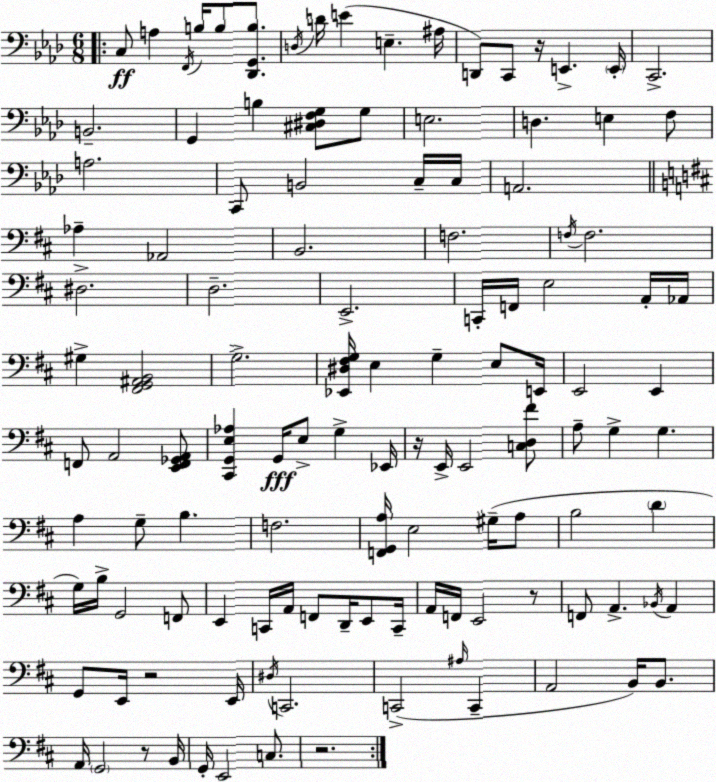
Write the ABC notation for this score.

X:1
T:
M:6/8
L:1/8
K:Ab clef=bass
|: !ff!C, =A,2 {/F,,/2} =B,/2 =B, [D,,G,,=B,]3/2 | {/=D,/2} =D/2 (=E2 !tenuto!=E,3 ^A,/2 | =D,,) C,, z/2 !accent!=E,,3 .=E,,/2 | !accent!C,,6 |
!tenuto!=B,,6 | G,,2 =B,2 [^C,^D,F,G,] G, | =E,6 | =D,3 =E,2 F, |
=A,6 | C,, =B,,4 !tenuto!C,/2 C,/2 | =A,,6 ||
K:Bm clef=bass
!tenuto!_A,2 _A,,4 | B,,6 | =F,6 | {/=F,/2} =F,6 |
!accent!^D,6 | !tenuto!D,6 | !accent!E,,6 | .=C,,/2 =F,,/2 E,4 .A,,/2 _A,,/2 |
!accent!^G,2 [F,,=G,,^A,,B,,]4 | !accent!G,6 | [_E,,^D,F,G,]/2 =E,2 !tenuto!G,2 =E, =E,,/2 | E,,4 E,,2 |
=F,, A,,4 [E,,=F,,_G,,A,,] | [C,,G,,E,_A,]2 !fff!G,,/2 !accent!E, !accent!G,2 _E,,/2 | z/2 !accent!E,,/2 E,,4 [=C,D,F] | !tenuto!A, !accent!G,2 G,3 |
A,2 !tenuto!G, B,3 | =F,6 | [=F,,G,,A,]/2 E,4 (!tenuto!^G,/2 A, | B,4 D2 |
G,/2) !accent!B,/2 G,,4 =F,, | E,,2 =C,,/2 A,,/2 =F,, !tenuto!D,,/2 E,, !tenuto!=C,,/2 | A,,/2 =F,,/2 E,,4 z | =F,, !accent!A,,3 {/_B,,/2} A,,2 |
G,, E,,/2 z4 E,,/2 | {/^D,/2} =C,,6 | (!accent!=C,,4 {^A,/2} !tenuto!=C,,2 | A,,4 B,,/2) B,,3/2 |
A,,/2 G,,4 z B,,/2 | .G,,/2 E,,4 =C,3/2 | z6 :|